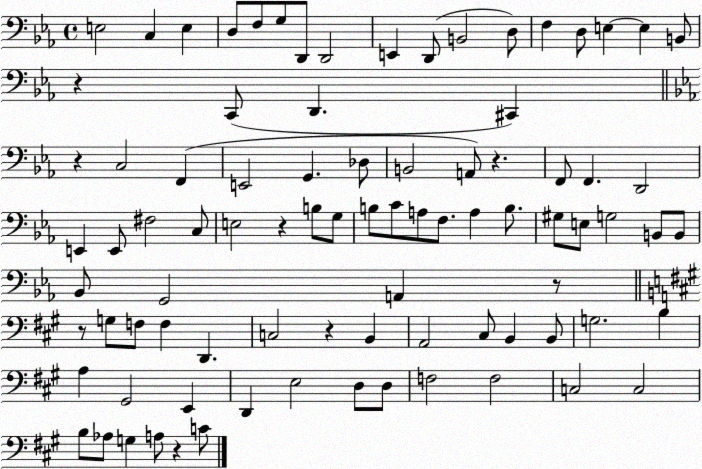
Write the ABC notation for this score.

X:1
T:
M:C
L:1/8
K:Eb clef=bass
=E,4 C,2 =E,2 | D, F, G, D,, D,,4 | =E,,2 (D,, =B,,4 D,) | F,2 D, =E,2- =E,2 =B,, |
z2 (C,, D,,3 ^C,,2) ||
K:Cm clef=bass
z2 C,4 (F,,2 | =E,,4 G,,3 _D, | =B,,4 =A,,) z3 | F,, F,,3 D,,4 |
=E,,2 =E,, ^F,4 C, | =E,4 z2 =B, G, | =B, C =A, F,3/2 =A,2 =B,3/2 | ^G, =E, =G,4 =B,, =B,, |
B,, G,,4 =A,,2 z ||
K:A clef=bass
z =G, =F, =F,2 D,,3 | =C,4 z2 B,,2 | A,,4 C, B,,2 B,, | =G,6 B,2 |
A,2 G,,4 E,,2 | D,,2 E,4 D, D, | =F,4 =F,4 | =C,4 =C,4 |
B, _A, =G,2 =A, z2 =C |]